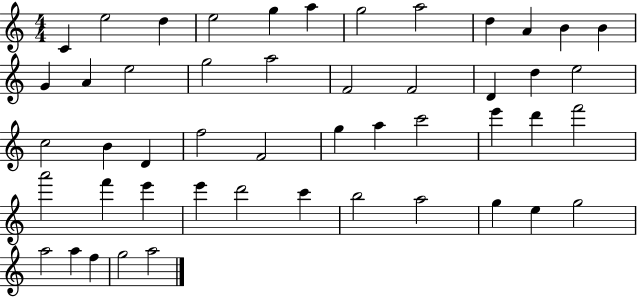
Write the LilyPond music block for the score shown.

{
  \clef treble
  \numericTimeSignature
  \time 4/4
  \key c \major
  c'4 e''2 d''4 | e''2 g''4 a''4 | g''2 a''2 | d''4 a'4 b'4 b'4 | \break g'4 a'4 e''2 | g''2 a''2 | f'2 f'2 | d'4 d''4 e''2 | \break c''2 b'4 d'4 | f''2 f'2 | g''4 a''4 c'''2 | e'''4 d'''4 f'''2 | \break a'''2 f'''4 e'''4 | e'''4 d'''2 c'''4 | b''2 a''2 | g''4 e''4 g''2 | \break a''2 a''4 f''4 | g''2 a''2 | \bar "|."
}